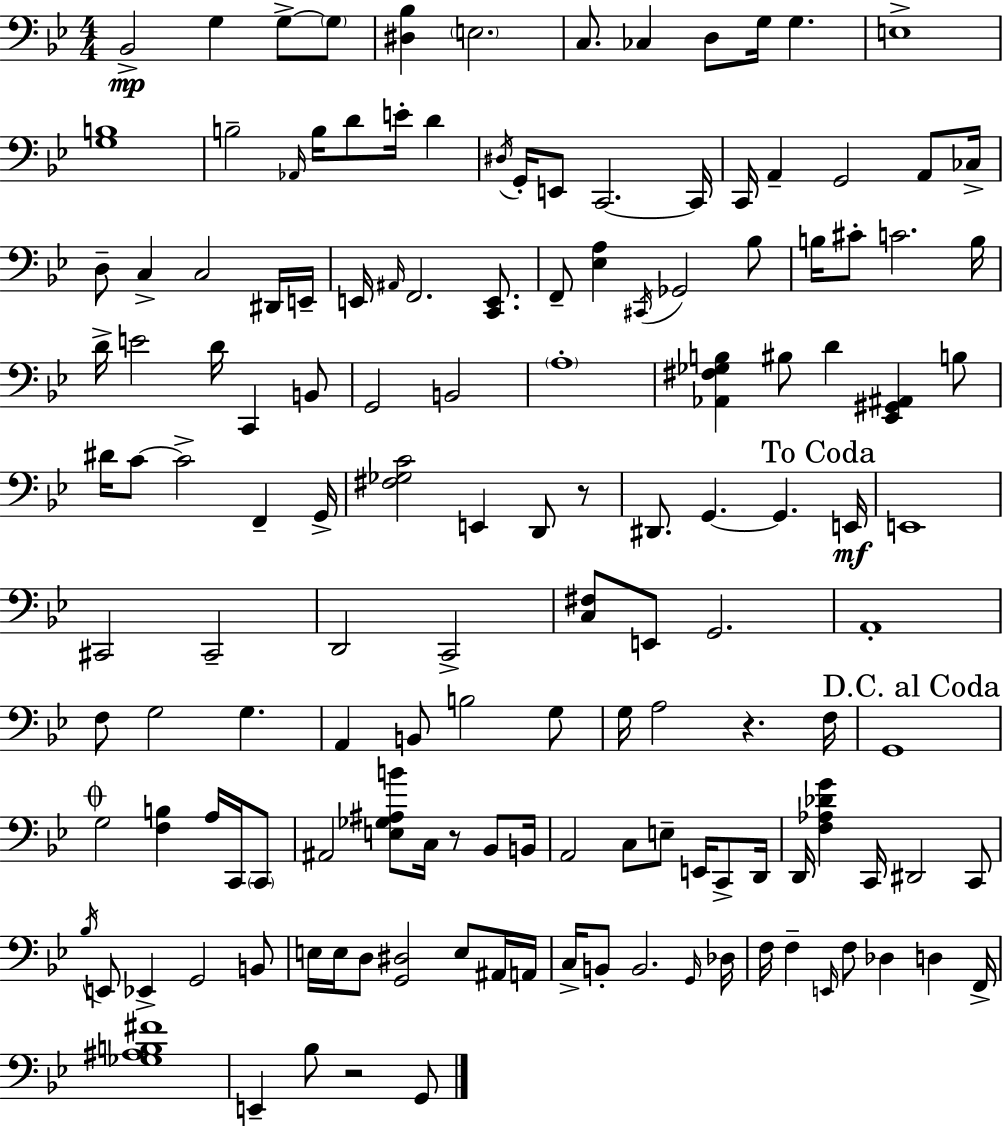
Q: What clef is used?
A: bass